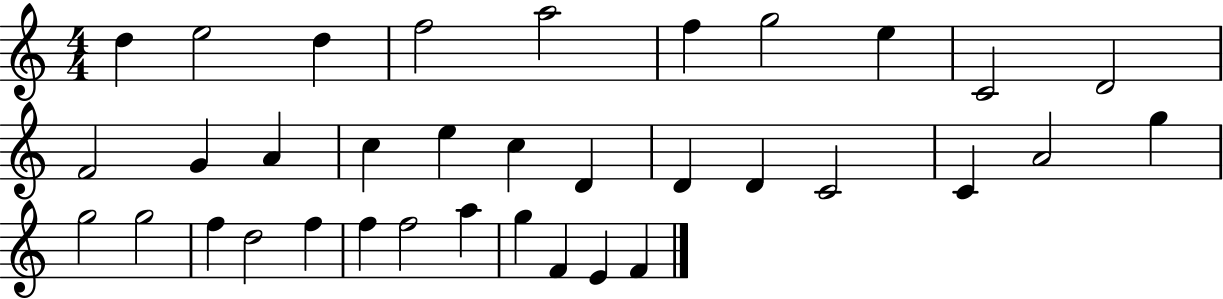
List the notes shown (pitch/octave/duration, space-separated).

D5/q E5/h D5/q F5/h A5/h F5/q G5/h E5/q C4/h D4/h F4/h G4/q A4/q C5/q E5/q C5/q D4/q D4/q D4/q C4/h C4/q A4/h G5/q G5/h G5/h F5/q D5/h F5/q F5/q F5/h A5/q G5/q F4/q E4/q F4/q